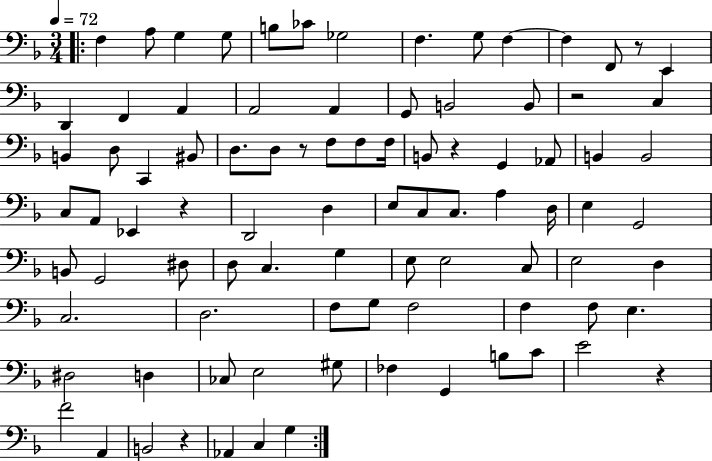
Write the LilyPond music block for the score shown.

{
  \clef bass
  \numericTimeSignature
  \time 3/4
  \key f \major
  \tempo 4 = 72
  \repeat volta 2 { \bar ".|:" f4 a8 g4 g8 | b8 ces'8 ges2 | f4. g8 f4~ | f4 f,8 r8 e,4 | \break d,4 f,4 a,4 | a,2 a,4 | g,8 b,2 b,8 | r2 c4 | \break b,4 d8 c,4 bis,8 | d8. d8 r8 f8 f8 f16 | b,8 r4 g,4 aes,8 | b,4 b,2 | \break c8 a,8 ees,4 r4 | d,2 d4 | e8 c8 c8. a4 d16 | e4 g,2 | \break b,8 g,2 dis8 | d8 c4. g4 | e8 e2 c8 | e2 d4 | \break c2. | d2. | f8 g8 f2 | f4 f8 e4. | \break dis2 d4 | ces8 e2 gis8 | fes4 g,4 b8 c'8 | e'2 r4 | \break f'2 a,4 | b,2 r4 | aes,4 c4 g4 | }
}